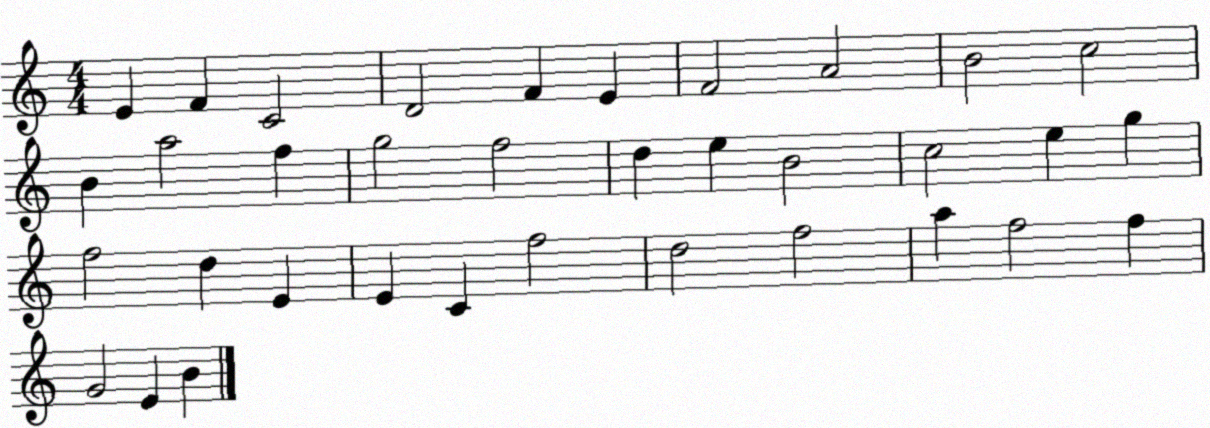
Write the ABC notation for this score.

X:1
T:
M:4/4
L:1/8
K:C
E2 F2 C4 | D4 F2 E2 | F4 A4 | B4 c4 |
B2 a4 f2 | g4 f4 | d2 e2 B4 | c4 e2 g2 |
f4 d2 E2 | E2 C2 f4 | d4 f4 | a2 f4 f2 |
G4 E2 B2 |]